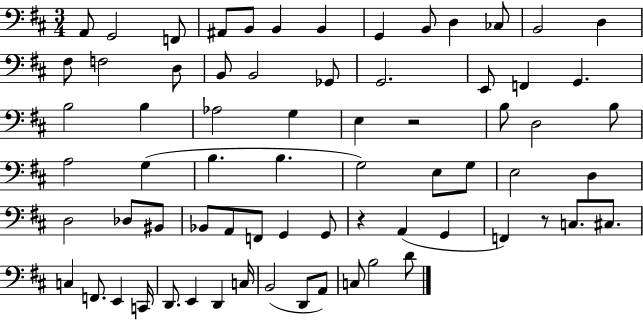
A2/e G2/h F2/e A#2/e B2/e B2/q B2/q G2/q B2/e D3/q Cb3/e B2/h D3/q F#3/e F3/h D3/e B2/e B2/h Gb2/e G2/h. E2/e F2/q G2/q. B3/h B3/q Ab3/h G3/q E3/q R/h B3/e D3/h B3/e A3/h G3/q B3/q. B3/q. G3/h E3/e G3/e E3/h D3/q D3/h Db3/e B#2/e Bb2/e A2/e F2/e G2/q G2/e R/q A2/q G2/q F2/q R/e C3/e. C#3/e. C3/q F2/e. E2/q C2/s D2/e. E2/q D2/q C3/s B2/h D2/e A2/e C3/e B3/h D4/e